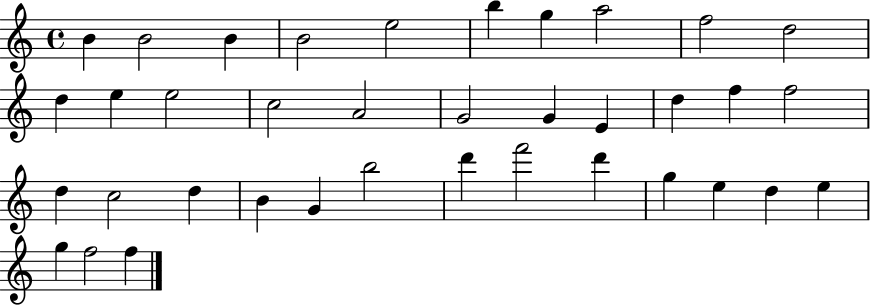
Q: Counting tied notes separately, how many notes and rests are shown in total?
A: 37